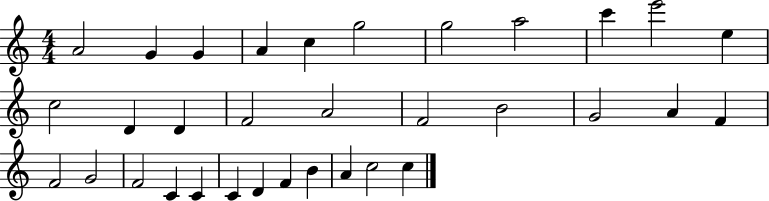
A4/h G4/q G4/q A4/q C5/q G5/h G5/h A5/h C6/q E6/h E5/q C5/h D4/q D4/q F4/h A4/h F4/h B4/h G4/h A4/q F4/q F4/h G4/h F4/h C4/q C4/q C4/q D4/q F4/q B4/q A4/q C5/h C5/q